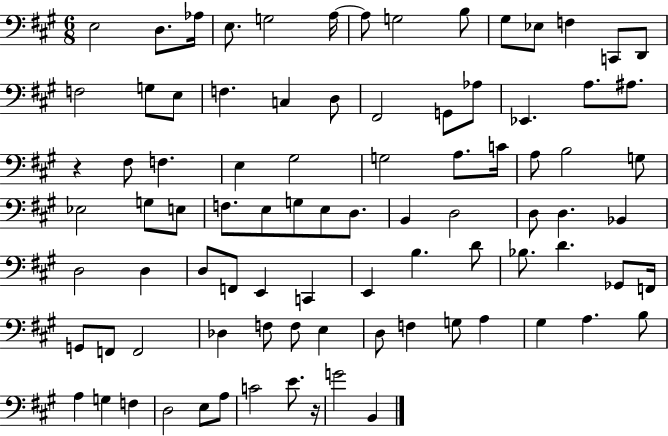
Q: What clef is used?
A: bass